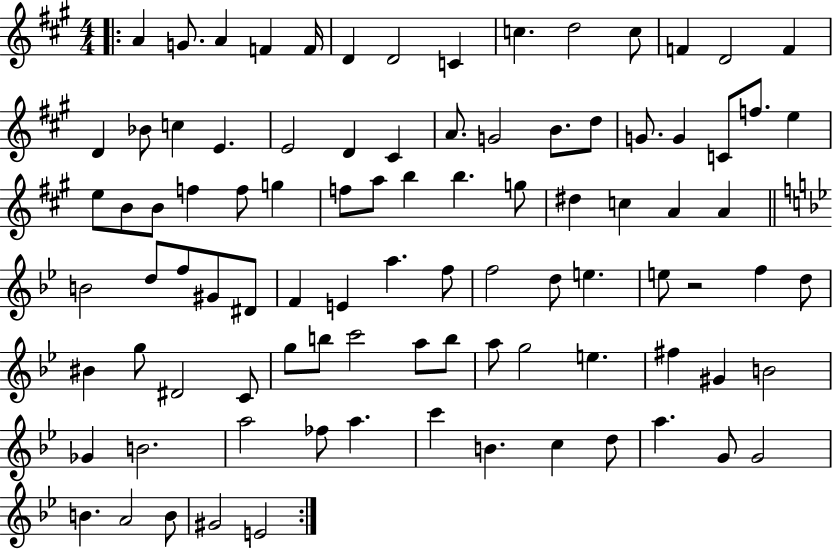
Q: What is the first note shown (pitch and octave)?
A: A4